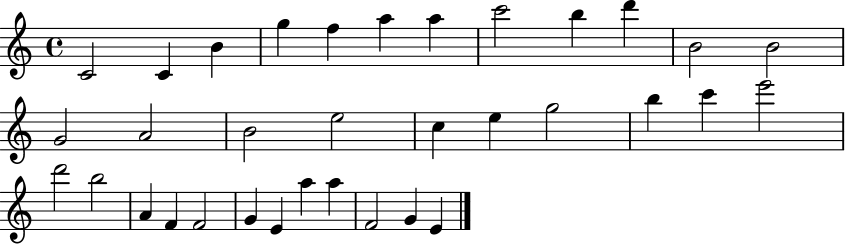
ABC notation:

X:1
T:
M:C
L:1/8
K:C
C4 C2 B2 | g2 f2 a2 a2 | c'4 b2 d'2 | B4 B4 |
G4 A4 | B4 e4 | c2 e2 g4 | b2 c'2 e'4 |
d'4 b4 | A2 F2 F4 | G2 E2 a2 a2 | F4 G2 E2 |]